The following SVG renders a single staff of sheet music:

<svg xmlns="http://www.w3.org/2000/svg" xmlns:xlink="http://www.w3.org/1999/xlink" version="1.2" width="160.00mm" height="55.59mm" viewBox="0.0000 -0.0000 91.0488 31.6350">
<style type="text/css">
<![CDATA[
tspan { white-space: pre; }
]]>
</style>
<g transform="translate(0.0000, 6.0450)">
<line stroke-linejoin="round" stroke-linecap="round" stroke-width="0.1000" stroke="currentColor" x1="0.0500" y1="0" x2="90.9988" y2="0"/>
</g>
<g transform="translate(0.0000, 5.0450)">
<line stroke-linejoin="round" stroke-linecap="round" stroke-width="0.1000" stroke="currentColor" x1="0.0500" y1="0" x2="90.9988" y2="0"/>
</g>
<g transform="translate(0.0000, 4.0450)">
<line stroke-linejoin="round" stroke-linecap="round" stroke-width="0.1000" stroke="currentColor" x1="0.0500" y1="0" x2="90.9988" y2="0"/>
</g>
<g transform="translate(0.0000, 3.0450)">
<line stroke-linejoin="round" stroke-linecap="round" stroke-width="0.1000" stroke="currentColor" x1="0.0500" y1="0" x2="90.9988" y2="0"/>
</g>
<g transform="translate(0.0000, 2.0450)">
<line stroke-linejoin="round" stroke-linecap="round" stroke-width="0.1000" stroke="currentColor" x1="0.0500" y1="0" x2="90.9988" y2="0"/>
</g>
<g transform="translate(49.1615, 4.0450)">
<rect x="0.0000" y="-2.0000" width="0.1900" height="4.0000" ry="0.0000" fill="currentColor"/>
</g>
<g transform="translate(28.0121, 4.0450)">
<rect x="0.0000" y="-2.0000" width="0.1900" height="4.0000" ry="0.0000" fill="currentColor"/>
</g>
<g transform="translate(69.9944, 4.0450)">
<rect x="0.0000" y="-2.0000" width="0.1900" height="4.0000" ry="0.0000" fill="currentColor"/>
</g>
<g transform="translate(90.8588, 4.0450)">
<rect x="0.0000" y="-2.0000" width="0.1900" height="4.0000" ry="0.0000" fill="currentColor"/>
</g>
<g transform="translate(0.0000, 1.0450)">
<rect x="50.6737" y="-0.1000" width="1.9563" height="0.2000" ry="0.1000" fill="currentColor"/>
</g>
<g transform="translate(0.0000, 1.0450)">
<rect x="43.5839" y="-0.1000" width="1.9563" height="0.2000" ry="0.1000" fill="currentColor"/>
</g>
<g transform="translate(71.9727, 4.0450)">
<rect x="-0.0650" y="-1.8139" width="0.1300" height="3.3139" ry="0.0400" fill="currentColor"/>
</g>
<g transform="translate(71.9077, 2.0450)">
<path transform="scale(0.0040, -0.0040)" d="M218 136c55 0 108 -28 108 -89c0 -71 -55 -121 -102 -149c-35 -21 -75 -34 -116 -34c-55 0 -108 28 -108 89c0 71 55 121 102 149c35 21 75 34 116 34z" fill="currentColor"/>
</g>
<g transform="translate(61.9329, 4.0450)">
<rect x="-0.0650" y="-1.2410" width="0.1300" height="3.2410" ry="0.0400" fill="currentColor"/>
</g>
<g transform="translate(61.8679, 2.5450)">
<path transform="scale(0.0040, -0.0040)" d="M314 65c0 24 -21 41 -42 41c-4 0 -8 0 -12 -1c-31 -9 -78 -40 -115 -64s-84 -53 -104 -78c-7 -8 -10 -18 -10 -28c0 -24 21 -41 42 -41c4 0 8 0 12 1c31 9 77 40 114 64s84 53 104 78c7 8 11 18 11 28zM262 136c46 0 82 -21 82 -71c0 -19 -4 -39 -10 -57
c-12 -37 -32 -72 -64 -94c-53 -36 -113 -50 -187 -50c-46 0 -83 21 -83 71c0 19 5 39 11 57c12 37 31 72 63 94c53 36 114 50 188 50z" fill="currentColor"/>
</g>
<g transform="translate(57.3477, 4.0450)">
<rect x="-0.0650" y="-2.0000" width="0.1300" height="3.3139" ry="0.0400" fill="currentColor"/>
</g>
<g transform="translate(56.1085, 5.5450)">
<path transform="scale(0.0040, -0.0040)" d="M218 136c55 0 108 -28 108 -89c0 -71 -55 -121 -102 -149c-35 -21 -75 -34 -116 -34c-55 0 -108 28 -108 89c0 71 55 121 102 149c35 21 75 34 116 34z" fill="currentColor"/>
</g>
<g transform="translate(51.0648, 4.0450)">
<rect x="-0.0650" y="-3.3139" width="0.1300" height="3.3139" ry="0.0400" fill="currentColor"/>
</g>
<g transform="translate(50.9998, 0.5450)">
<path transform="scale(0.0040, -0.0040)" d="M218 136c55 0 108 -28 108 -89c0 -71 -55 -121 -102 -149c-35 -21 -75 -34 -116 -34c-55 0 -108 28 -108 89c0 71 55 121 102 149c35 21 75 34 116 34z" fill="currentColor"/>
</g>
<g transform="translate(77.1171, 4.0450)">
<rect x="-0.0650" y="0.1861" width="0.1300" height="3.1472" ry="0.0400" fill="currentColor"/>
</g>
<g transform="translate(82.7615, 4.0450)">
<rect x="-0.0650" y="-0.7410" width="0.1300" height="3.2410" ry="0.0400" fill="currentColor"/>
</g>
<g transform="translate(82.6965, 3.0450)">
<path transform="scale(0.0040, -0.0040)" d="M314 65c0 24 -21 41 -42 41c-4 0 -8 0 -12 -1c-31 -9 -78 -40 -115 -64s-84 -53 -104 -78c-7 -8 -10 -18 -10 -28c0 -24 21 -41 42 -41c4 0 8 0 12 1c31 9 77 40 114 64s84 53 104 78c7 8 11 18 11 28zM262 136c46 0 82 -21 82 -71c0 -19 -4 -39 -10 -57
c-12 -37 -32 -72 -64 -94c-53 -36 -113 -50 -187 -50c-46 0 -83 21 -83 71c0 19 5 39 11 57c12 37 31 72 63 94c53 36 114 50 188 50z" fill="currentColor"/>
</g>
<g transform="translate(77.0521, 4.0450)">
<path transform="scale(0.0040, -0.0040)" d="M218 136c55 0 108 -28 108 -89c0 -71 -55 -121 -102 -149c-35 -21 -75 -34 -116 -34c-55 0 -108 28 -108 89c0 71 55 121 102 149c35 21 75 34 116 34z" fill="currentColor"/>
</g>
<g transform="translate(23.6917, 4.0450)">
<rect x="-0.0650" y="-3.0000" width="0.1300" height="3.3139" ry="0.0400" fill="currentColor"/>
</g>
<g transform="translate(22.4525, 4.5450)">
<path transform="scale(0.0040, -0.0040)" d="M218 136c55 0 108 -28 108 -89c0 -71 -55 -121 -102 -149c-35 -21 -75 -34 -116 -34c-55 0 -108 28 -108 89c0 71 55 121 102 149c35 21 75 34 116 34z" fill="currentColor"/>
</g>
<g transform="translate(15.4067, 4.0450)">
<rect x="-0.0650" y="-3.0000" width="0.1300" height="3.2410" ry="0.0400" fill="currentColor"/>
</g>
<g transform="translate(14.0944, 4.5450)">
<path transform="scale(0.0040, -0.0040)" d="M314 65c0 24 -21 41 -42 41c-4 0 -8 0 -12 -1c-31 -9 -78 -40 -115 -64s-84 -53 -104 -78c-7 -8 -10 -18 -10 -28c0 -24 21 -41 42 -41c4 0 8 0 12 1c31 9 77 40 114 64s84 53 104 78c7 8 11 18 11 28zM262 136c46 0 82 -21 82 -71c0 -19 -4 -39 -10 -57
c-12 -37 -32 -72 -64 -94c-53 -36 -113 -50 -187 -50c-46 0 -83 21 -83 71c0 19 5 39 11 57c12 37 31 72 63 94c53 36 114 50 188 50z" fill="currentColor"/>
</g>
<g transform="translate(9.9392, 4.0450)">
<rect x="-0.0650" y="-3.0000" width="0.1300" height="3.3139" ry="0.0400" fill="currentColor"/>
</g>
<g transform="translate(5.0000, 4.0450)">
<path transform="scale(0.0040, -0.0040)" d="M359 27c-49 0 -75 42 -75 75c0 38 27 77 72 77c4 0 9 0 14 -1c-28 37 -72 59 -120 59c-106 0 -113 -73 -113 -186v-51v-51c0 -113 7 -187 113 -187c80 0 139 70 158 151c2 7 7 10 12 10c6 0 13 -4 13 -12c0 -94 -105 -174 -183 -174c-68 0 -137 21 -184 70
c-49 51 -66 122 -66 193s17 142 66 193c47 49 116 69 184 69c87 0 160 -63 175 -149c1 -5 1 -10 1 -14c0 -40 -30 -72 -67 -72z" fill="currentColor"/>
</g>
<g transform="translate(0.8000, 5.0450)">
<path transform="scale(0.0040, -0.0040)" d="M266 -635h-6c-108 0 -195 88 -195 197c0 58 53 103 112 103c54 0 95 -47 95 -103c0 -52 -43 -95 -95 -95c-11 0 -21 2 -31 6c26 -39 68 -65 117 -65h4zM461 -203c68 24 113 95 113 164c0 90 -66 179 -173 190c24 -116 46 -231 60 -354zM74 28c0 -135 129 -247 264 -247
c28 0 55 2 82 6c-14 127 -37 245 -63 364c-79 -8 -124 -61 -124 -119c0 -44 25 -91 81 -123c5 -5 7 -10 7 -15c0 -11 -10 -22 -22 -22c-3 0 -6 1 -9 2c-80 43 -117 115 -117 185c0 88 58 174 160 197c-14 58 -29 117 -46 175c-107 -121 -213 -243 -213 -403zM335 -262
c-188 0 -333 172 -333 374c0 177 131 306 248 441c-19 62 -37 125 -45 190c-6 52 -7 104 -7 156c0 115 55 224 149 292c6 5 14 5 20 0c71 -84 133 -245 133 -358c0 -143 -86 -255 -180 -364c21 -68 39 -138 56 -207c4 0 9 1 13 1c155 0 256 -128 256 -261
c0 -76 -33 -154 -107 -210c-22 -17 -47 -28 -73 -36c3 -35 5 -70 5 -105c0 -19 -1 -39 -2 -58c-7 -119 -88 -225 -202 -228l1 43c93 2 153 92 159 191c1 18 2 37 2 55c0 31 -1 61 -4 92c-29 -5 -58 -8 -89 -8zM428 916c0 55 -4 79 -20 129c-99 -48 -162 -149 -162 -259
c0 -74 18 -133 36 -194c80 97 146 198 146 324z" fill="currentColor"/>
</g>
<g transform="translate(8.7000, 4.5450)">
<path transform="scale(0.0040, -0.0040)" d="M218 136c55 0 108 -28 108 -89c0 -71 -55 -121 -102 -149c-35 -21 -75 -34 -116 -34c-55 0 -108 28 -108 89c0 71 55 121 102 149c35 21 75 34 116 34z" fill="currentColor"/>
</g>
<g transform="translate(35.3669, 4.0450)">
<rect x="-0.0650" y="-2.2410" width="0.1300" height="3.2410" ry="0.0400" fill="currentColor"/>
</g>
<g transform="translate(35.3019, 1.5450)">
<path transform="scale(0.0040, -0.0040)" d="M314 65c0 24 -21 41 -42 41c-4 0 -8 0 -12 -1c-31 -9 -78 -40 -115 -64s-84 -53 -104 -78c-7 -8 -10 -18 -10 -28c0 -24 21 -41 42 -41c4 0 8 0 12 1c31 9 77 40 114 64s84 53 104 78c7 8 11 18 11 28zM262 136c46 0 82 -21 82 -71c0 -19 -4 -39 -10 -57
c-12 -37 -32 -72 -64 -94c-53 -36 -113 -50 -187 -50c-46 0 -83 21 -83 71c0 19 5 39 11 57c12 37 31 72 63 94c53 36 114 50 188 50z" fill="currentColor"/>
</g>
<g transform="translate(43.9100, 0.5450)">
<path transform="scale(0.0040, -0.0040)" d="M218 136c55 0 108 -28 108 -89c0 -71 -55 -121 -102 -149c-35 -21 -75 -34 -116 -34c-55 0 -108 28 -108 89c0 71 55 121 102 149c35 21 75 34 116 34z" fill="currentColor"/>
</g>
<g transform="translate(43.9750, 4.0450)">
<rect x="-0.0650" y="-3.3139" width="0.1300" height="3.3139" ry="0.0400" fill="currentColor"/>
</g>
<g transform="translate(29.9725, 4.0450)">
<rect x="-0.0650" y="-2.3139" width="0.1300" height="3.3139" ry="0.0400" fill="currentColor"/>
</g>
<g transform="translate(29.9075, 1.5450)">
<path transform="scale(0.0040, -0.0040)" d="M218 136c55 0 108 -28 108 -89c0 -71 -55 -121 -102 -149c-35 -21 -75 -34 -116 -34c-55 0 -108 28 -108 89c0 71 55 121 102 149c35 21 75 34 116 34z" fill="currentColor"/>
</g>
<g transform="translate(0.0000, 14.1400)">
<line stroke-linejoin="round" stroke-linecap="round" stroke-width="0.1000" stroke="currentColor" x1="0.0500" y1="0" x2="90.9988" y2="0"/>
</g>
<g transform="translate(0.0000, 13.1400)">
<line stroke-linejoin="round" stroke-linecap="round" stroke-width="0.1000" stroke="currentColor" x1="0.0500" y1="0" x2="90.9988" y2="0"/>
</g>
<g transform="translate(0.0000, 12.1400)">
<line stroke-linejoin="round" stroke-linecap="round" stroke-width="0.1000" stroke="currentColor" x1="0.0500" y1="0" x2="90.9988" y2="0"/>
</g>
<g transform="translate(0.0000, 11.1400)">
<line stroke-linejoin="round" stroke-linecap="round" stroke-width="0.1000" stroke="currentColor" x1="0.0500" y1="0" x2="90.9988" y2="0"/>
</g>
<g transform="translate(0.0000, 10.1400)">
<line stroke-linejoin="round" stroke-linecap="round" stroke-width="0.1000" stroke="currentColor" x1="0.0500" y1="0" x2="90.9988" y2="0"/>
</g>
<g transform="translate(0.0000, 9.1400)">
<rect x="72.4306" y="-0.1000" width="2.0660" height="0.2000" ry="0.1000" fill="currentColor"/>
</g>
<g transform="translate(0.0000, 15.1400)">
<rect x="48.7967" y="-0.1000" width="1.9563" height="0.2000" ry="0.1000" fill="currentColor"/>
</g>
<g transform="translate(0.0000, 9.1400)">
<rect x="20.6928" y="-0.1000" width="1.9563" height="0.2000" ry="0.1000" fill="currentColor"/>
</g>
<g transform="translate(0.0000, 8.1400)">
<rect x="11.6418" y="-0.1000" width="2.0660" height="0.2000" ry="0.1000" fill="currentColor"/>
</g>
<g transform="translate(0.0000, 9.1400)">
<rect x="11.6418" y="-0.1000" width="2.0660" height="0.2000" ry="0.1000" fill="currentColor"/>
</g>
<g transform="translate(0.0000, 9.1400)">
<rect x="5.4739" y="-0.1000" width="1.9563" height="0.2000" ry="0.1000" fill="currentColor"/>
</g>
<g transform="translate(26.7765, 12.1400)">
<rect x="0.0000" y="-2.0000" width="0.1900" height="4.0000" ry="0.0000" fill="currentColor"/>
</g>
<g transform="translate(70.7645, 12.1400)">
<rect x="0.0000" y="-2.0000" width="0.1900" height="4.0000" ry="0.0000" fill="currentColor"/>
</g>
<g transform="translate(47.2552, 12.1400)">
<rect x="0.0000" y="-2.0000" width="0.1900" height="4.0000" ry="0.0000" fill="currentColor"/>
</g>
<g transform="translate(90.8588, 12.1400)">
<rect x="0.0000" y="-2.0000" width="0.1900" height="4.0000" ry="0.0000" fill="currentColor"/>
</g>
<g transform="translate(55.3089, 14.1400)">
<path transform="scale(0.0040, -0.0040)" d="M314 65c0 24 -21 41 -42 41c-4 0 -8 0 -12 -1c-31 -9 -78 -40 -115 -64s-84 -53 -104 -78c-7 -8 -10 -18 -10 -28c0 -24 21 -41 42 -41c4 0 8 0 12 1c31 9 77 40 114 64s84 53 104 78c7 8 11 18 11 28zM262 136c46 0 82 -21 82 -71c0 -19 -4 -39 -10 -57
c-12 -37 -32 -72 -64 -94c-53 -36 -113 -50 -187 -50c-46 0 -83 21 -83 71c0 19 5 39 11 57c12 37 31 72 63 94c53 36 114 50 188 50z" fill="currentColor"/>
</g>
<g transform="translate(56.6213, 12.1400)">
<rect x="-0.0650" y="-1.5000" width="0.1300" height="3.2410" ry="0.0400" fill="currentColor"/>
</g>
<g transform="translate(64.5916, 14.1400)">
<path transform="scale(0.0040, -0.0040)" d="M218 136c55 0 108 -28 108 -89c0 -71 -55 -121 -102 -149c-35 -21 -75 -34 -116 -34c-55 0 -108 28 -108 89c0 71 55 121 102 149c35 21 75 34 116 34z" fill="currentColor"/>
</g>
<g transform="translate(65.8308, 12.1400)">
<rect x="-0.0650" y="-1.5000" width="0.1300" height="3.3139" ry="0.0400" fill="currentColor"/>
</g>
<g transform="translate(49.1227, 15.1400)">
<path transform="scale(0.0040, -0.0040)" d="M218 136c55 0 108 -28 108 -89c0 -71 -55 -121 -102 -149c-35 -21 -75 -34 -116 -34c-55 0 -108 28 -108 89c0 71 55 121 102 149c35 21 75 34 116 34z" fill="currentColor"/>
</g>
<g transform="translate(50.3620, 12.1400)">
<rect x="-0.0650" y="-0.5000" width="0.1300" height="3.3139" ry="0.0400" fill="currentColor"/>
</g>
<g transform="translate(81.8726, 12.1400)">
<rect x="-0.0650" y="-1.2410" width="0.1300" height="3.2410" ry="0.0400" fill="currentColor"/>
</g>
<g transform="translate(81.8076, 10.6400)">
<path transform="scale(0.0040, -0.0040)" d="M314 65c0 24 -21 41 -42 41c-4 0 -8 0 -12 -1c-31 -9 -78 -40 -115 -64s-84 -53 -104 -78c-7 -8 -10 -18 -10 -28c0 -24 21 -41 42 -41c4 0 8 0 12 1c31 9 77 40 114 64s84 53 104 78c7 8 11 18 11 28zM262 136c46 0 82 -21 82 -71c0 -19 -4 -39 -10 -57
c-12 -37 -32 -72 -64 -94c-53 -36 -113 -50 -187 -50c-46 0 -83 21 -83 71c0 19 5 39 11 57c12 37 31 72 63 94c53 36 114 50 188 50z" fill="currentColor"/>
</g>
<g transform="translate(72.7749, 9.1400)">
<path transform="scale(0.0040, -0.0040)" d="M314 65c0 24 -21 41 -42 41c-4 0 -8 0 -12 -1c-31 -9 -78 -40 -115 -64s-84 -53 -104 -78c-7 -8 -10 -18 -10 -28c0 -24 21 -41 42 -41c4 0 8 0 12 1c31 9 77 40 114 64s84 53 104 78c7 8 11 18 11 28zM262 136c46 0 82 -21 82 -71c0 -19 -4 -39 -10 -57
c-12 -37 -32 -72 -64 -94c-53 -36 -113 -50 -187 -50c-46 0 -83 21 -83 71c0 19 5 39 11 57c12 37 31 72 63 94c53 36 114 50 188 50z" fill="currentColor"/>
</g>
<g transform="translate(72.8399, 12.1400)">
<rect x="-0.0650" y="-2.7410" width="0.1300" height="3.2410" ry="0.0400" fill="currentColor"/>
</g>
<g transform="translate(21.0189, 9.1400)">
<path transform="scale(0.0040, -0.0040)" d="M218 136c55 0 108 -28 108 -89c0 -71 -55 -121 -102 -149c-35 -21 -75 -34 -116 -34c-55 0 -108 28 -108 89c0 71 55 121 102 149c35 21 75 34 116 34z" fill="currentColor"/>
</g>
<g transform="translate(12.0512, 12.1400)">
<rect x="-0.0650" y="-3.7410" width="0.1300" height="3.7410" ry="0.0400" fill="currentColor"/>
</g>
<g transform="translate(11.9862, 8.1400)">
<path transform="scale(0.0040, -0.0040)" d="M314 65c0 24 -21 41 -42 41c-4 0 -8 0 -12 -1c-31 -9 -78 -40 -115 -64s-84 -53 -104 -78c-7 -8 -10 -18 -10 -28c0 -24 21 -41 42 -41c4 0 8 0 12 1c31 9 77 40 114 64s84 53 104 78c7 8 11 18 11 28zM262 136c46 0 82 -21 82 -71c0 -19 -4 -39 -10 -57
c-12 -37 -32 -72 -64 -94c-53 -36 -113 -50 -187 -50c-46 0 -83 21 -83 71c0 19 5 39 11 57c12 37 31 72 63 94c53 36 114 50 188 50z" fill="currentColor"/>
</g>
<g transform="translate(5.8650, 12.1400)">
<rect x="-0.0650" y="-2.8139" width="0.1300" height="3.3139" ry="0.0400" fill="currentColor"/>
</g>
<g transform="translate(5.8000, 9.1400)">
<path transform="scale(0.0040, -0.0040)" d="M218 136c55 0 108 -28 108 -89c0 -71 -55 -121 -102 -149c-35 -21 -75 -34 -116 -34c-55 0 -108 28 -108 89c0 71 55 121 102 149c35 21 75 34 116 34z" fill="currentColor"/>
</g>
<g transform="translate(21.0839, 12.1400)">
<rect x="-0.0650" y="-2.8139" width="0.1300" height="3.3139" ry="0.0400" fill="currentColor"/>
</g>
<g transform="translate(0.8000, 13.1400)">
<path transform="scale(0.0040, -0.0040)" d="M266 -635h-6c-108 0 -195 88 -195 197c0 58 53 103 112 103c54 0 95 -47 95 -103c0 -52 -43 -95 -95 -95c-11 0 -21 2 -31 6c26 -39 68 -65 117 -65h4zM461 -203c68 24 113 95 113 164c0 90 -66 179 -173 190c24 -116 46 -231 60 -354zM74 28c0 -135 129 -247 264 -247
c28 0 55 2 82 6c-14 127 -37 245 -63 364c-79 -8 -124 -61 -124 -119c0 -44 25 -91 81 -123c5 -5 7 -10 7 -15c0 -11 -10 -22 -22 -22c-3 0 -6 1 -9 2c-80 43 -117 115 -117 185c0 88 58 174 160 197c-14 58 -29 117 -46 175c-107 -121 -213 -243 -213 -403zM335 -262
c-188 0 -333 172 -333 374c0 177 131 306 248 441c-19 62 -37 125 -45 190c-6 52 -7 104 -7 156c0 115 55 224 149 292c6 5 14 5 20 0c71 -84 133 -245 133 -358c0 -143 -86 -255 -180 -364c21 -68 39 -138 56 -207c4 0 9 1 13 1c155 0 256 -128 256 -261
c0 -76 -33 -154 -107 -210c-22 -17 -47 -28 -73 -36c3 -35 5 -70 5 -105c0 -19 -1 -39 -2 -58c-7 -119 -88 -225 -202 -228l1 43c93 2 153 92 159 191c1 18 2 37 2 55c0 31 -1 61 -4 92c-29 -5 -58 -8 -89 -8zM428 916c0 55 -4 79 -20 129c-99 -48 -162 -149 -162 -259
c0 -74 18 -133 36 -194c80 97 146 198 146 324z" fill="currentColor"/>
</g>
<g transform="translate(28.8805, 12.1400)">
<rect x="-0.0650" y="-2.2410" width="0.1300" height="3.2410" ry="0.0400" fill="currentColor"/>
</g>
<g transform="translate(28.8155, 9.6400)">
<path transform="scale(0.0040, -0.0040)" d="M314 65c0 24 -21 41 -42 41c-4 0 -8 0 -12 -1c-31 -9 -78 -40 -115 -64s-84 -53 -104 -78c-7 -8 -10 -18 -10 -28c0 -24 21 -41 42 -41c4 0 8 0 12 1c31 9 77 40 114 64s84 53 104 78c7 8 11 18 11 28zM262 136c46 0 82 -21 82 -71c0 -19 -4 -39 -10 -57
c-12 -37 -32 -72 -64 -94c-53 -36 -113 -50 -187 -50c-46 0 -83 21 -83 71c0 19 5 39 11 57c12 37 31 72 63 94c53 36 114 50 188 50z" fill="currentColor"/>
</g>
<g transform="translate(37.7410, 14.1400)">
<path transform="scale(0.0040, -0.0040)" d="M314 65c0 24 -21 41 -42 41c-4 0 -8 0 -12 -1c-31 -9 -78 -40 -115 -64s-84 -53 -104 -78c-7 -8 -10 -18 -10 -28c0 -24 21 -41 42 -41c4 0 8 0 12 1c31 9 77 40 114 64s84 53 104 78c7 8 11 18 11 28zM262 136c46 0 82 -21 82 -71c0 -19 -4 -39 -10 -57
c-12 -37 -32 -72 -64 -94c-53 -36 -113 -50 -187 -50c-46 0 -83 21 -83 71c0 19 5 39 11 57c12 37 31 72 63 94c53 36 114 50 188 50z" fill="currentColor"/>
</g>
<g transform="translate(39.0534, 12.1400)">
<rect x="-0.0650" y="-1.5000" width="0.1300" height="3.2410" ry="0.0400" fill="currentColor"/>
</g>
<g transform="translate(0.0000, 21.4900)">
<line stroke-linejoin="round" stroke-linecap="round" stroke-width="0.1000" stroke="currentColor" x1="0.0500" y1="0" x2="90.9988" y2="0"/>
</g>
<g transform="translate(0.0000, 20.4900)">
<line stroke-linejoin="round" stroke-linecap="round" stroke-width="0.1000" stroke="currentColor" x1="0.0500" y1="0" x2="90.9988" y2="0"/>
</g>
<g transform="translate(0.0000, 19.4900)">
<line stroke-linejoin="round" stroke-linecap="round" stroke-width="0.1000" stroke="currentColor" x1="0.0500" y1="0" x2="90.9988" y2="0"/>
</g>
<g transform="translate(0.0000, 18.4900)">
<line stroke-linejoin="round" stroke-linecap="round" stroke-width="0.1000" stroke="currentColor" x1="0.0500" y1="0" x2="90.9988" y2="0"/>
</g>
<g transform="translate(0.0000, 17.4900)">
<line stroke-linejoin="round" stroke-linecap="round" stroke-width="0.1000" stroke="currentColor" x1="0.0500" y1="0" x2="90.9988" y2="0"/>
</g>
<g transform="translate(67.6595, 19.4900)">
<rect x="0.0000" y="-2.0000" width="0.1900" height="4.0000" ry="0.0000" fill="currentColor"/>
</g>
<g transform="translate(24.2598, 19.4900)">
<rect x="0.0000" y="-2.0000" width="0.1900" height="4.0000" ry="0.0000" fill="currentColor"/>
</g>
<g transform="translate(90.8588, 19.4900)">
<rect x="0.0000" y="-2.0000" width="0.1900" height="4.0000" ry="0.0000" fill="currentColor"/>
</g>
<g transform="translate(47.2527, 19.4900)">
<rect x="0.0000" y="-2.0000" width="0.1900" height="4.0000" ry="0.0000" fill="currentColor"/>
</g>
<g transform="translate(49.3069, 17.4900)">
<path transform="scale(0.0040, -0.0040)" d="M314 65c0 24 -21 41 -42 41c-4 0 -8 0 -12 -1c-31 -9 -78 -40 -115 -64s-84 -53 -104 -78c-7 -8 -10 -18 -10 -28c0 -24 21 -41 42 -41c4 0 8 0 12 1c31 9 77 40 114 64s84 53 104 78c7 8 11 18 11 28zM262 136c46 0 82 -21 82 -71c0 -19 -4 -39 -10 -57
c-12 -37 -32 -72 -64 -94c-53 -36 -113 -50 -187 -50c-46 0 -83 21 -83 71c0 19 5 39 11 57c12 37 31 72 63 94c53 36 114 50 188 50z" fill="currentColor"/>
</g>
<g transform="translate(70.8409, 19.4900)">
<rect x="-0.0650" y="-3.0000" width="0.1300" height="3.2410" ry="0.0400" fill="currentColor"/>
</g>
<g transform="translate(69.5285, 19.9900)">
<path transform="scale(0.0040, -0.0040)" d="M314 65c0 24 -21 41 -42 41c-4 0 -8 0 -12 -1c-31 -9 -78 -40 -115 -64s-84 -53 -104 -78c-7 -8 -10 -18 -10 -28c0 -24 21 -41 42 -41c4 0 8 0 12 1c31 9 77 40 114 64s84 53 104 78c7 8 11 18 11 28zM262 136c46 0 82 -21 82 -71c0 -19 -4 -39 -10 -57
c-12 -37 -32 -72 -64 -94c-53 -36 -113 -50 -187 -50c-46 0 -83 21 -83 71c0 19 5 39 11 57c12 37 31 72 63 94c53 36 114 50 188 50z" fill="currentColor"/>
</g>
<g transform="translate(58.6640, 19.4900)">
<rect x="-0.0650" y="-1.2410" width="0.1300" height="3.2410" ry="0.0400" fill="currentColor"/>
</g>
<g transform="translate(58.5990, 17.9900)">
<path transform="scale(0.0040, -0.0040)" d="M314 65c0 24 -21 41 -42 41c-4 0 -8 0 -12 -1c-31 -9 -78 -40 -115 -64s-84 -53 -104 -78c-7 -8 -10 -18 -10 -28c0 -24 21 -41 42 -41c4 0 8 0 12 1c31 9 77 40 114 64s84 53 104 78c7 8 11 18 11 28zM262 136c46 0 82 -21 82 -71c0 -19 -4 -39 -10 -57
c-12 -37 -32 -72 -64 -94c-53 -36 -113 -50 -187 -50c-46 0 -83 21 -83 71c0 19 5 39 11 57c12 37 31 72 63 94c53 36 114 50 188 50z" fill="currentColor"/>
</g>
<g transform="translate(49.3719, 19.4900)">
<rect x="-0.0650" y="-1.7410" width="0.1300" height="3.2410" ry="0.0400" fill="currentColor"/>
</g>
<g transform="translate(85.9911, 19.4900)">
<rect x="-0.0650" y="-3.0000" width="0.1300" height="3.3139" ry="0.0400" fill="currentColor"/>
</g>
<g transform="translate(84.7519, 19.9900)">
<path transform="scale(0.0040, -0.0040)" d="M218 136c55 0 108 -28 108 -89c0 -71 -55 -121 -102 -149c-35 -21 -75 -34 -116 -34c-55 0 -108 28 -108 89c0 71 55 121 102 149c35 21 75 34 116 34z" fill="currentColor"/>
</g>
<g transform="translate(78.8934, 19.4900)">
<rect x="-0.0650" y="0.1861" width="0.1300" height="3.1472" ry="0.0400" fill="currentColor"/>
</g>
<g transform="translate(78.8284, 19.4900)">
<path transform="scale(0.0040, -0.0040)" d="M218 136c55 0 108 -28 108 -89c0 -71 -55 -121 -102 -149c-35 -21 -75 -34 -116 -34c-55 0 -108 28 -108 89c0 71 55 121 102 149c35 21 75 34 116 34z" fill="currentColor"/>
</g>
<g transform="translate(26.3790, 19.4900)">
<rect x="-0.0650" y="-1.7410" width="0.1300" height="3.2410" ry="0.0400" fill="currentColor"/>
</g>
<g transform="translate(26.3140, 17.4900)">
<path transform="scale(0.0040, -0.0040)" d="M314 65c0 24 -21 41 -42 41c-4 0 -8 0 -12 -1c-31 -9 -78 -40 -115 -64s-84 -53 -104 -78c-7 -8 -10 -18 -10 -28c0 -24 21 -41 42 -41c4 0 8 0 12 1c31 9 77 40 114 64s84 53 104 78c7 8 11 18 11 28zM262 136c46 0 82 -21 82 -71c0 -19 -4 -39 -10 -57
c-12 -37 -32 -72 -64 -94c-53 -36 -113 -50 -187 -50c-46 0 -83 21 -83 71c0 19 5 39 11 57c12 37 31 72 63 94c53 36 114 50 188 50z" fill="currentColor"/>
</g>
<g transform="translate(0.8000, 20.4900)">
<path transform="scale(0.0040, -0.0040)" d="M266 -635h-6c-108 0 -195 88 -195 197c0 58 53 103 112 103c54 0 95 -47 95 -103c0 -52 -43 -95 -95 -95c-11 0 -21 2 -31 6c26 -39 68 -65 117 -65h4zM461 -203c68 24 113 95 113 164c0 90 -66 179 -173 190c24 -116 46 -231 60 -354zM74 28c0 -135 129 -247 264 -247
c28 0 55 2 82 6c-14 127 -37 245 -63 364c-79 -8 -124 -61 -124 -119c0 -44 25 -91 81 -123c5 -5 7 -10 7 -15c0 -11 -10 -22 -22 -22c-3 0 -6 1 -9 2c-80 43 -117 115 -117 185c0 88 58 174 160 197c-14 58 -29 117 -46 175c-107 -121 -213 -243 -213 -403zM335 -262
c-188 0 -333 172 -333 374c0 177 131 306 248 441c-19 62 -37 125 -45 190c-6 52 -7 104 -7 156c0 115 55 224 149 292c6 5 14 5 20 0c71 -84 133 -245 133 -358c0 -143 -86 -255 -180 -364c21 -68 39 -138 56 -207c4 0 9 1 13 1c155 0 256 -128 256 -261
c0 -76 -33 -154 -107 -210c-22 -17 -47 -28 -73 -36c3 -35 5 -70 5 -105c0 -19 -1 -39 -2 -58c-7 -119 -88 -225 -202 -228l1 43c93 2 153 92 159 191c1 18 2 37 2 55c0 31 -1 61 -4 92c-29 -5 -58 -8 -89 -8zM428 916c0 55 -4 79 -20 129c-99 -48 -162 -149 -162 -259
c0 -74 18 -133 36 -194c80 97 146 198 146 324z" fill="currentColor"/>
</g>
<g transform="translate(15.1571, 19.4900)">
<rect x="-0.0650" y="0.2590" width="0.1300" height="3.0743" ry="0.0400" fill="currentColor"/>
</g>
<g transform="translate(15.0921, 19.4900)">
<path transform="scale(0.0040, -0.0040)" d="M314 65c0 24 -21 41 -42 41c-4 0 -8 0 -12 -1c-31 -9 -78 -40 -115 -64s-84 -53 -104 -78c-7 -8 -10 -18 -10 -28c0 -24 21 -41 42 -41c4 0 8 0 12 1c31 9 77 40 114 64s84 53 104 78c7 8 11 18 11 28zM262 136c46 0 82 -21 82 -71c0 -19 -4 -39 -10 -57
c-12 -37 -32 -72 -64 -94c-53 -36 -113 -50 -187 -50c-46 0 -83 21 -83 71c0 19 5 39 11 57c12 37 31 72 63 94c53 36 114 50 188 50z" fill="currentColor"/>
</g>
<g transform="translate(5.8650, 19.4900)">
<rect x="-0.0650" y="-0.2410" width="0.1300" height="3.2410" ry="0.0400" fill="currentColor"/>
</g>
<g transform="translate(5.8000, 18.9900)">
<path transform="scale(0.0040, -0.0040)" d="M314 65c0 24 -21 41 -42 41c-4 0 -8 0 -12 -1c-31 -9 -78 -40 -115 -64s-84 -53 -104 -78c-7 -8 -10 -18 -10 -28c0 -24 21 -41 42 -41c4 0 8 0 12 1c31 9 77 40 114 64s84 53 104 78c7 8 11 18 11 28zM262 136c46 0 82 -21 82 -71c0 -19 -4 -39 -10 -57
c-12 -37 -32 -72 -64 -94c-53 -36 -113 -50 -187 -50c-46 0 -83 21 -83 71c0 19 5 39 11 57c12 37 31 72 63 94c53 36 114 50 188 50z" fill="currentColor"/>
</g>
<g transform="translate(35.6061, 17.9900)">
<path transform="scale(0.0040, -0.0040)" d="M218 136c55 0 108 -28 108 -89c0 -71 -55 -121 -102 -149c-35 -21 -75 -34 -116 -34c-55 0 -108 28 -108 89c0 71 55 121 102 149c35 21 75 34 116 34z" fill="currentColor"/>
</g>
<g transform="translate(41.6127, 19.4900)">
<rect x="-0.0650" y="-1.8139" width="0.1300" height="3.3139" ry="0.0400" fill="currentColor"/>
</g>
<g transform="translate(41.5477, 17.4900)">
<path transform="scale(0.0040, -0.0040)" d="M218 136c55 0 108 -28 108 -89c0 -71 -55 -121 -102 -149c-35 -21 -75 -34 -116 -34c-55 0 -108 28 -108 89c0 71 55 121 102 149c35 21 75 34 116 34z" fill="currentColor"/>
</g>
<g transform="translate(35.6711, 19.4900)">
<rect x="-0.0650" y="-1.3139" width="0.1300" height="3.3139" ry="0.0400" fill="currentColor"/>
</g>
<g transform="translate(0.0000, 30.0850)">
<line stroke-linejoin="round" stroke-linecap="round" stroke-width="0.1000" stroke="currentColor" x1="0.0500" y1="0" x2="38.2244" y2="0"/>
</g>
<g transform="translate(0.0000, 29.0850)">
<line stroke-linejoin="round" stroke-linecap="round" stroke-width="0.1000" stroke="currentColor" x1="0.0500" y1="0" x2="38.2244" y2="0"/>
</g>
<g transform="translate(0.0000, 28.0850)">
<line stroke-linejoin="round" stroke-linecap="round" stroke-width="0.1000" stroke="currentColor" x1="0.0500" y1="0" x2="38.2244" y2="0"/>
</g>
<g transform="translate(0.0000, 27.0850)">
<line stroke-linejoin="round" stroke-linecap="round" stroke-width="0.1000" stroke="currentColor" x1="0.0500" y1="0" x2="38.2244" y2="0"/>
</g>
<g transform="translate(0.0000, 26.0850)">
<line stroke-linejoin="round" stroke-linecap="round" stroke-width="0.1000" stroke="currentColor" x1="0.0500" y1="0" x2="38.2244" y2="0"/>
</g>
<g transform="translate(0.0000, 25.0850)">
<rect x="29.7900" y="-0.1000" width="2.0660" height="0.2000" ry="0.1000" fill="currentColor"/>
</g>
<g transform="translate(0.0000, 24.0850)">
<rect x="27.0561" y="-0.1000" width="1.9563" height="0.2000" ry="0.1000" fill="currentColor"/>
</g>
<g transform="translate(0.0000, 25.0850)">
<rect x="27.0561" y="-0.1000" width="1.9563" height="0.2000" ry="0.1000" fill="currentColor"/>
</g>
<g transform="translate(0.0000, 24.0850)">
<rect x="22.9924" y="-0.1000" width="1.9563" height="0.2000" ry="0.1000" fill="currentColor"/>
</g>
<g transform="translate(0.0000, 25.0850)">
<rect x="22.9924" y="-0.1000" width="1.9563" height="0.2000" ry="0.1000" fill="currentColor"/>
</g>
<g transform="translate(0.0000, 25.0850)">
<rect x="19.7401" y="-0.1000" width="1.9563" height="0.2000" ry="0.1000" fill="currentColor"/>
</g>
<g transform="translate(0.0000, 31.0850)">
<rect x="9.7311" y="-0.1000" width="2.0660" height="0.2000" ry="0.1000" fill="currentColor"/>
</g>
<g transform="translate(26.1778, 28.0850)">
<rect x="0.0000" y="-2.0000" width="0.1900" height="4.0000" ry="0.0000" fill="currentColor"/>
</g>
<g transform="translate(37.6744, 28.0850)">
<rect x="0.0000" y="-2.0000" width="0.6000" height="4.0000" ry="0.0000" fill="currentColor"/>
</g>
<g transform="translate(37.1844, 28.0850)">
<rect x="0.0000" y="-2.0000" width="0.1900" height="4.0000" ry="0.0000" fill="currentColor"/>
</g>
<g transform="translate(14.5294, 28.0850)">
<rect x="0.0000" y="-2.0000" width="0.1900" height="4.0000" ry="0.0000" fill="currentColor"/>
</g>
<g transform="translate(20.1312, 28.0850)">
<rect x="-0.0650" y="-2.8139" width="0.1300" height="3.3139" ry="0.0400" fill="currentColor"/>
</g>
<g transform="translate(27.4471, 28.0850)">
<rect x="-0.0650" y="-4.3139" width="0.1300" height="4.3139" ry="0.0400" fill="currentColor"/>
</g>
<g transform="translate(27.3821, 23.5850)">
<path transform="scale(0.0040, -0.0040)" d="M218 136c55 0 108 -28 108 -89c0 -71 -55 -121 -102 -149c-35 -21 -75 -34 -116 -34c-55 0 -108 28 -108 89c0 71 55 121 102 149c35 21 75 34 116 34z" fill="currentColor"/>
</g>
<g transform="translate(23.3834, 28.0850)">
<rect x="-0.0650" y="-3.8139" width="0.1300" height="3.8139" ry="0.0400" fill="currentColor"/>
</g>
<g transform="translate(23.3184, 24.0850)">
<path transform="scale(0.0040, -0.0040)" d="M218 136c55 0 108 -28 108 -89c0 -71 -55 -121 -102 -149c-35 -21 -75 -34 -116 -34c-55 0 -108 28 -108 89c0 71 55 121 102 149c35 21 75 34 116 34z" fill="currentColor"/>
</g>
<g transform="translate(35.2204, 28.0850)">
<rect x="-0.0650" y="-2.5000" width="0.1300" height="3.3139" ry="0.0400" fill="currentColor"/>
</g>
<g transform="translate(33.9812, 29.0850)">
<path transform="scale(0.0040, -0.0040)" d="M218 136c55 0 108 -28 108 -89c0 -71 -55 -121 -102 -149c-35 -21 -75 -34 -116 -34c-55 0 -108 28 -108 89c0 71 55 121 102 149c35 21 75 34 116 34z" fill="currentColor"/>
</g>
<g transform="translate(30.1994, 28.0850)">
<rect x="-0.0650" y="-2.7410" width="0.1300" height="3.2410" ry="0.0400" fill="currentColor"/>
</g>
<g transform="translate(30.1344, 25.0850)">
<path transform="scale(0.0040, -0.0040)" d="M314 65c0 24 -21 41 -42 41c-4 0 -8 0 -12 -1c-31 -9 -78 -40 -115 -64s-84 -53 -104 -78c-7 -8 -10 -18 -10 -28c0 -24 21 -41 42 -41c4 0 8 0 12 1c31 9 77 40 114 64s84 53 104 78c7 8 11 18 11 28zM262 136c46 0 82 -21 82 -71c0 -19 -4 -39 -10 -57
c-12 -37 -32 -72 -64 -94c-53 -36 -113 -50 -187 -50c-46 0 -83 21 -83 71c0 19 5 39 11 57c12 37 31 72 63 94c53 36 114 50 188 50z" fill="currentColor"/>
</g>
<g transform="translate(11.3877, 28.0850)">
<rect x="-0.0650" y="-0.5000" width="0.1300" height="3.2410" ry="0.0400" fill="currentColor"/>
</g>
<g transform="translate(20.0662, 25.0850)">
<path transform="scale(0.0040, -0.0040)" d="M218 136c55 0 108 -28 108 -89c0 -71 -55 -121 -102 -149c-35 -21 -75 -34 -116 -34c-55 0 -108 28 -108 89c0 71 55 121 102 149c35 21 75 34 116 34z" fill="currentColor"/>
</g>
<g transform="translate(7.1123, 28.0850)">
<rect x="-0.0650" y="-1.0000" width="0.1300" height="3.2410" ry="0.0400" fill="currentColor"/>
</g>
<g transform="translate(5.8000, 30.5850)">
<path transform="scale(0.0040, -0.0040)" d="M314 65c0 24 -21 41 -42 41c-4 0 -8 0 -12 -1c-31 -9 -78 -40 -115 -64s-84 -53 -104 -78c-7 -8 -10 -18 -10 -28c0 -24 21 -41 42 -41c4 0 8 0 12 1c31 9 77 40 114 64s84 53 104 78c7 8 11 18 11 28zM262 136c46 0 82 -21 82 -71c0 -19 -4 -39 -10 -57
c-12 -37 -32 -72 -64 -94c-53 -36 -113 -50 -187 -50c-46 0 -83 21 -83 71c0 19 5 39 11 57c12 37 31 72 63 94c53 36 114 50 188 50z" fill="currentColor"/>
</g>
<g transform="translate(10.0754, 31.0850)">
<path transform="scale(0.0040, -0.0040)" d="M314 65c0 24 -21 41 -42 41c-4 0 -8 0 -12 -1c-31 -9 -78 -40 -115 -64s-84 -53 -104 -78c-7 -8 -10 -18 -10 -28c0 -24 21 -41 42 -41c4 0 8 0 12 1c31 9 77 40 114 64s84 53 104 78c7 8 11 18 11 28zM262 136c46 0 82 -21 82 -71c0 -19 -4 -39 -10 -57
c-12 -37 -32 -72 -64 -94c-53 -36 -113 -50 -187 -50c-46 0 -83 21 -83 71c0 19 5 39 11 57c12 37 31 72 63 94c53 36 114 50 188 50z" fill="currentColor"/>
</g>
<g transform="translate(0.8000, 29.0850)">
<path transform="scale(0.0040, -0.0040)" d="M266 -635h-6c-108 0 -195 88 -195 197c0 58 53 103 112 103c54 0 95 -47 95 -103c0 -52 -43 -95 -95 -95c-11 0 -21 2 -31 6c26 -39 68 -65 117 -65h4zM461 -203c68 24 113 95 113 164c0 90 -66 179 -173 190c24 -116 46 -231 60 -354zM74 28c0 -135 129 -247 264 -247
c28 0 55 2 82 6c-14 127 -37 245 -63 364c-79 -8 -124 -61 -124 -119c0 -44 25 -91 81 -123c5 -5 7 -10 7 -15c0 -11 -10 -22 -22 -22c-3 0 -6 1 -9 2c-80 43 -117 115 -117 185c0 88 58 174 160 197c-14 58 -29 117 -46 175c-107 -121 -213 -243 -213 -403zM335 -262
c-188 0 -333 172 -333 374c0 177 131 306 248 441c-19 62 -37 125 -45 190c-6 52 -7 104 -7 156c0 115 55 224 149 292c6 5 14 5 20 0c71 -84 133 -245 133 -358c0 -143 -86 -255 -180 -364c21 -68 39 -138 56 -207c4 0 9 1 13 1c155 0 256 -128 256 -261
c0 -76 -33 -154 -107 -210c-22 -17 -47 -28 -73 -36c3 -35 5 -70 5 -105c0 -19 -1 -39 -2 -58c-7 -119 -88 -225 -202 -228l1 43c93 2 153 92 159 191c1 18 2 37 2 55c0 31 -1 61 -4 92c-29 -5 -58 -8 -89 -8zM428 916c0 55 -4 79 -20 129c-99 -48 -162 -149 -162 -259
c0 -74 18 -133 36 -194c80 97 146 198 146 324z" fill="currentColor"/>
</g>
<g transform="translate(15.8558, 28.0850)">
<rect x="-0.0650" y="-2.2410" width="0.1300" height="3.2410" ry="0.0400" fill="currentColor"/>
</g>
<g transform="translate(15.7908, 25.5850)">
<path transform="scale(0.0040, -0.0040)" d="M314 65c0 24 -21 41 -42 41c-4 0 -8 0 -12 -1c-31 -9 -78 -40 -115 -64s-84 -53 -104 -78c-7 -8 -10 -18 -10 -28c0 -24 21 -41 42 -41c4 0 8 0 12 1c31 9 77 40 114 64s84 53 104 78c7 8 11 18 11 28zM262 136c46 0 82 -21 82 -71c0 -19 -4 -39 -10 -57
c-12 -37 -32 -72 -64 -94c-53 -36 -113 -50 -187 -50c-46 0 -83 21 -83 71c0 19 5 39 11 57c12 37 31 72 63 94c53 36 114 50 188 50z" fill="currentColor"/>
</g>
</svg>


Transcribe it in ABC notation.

X:1
T:
M:C
L:1/8
K:C
A2 A4 A2 | g2 g4 b2 | b2 F2 e4 | f2 B2 d4 |
a2 c'4 a2 | g4 E4 | C2 E4 E2 | a4 e4 |
c4 B4 | f4 e2 f2 | f4 e4 | A4 B2 A2 |
D4 C4 | g4 a2 c'2 | d'2 a4 G2 |]